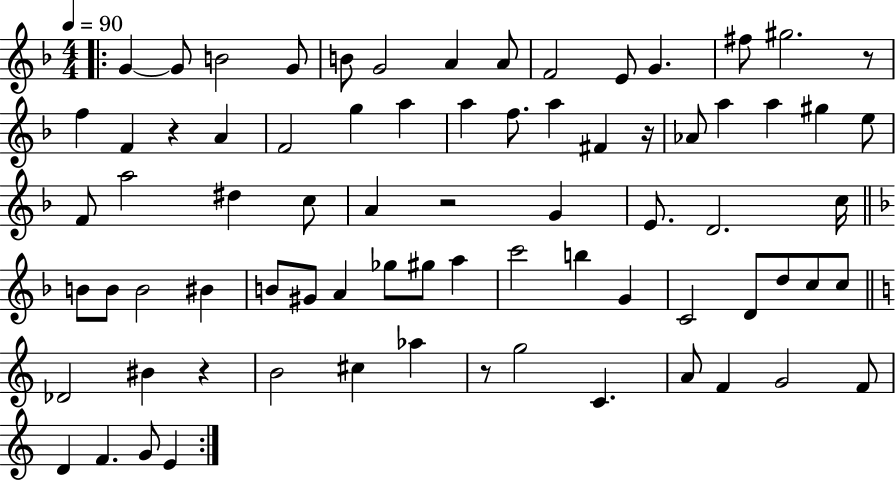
X:1
T:
M:4/4
L:1/8
Q:1/4=90
K:F
|: G2- G =B4 G | =B G4 A2 A | F4 E G3 | ^f ^g6 z |
f2 F2 z2 A2 | F4 g2 a2 | a2 f3/2 a2 ^F2 z/2 | _A =a2 =a2 ^g2 e |
F a4 ^d2 c | A2 z4 G2 | E3/2 D6 c/2 ||
K:F
=B =B =B4 ^B2 | =B ^G A2 _g ^g a2 | c'4 =b2 G2 | C4 D d c c ||
K:C
_D4 ^B2 z2 | B4 ^c2 _a2 | z g4 C3 | A F2 G4 F |
D2 F3 G E2 :|